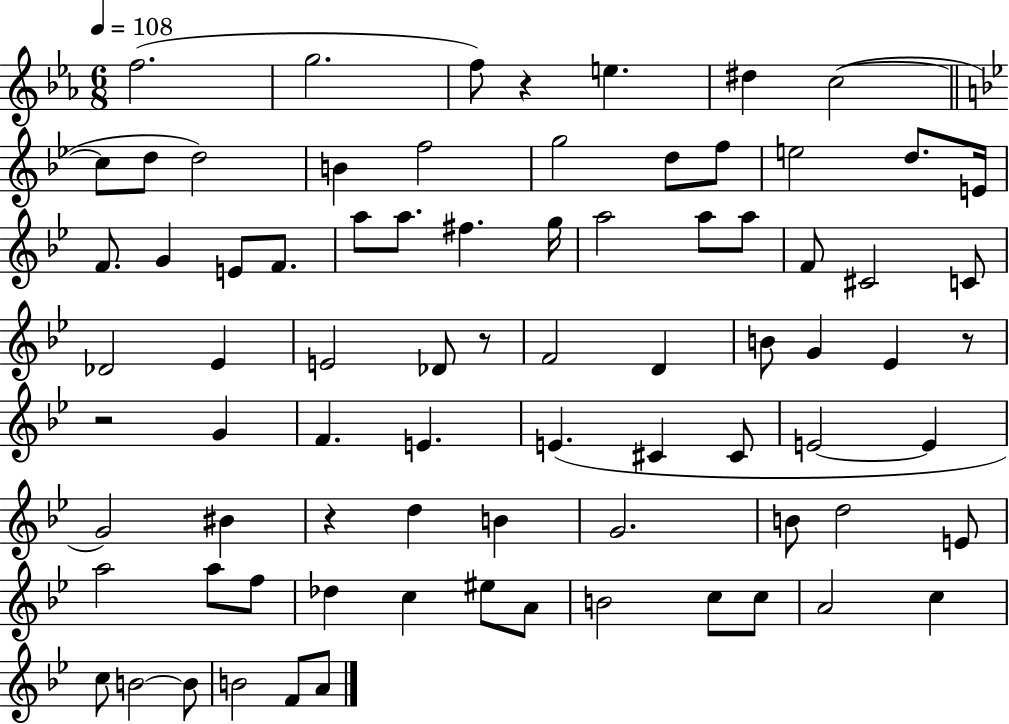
F5/h. G5/h. F5/e R/q E5/q. D#5/q C5/h C5/e D5/e D5/h B4/q F5/h G5/h D5/e F5/e E5/h D5/e. E4/s F4/e. G4/q E4/e F4/e. A5/e A5/e. F#5/q. G5/s A5/h A5/e A5/e F4/e C#4/h C4/e Db4/h Eb4/q E4/h Db4/e R/e F4/h D4/q B4/e G4/q Eb4/q R/e R/h G4/q F4/q. E4/q. E4/q. C#4/q C#4/e E4/h E4/q G4/h B#4/q R/q D5/q B4/q G4/h. B4/e D5/h E4/e A5/h A5/e F5/e Db5/q C5/q E#5/e A4/e B4/h C5/e C5/e A4/h C5/q C5/e B4/h B4/e B4/h F4/e A4/e